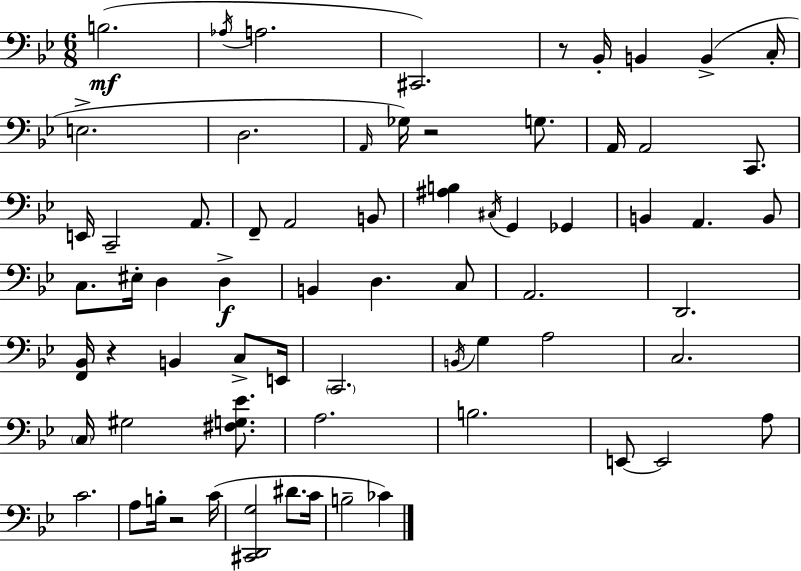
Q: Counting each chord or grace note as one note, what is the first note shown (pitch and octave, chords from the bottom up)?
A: B3